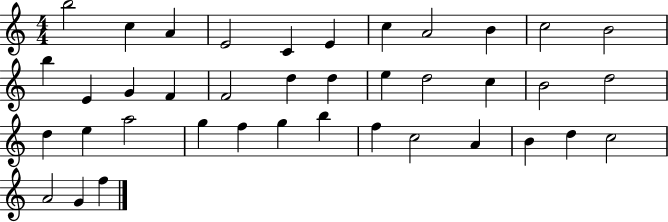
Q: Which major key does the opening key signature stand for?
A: C major